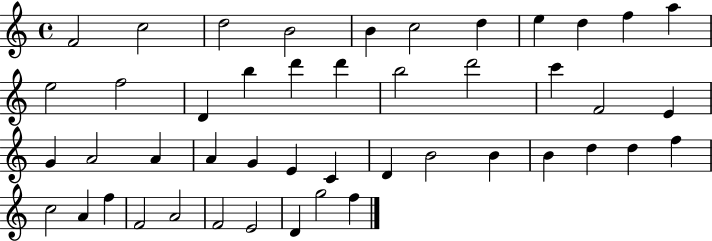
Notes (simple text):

F4/h C5/h D5/h B4/h B4/q C5/h D5/q E5/q D5/q F5/q A5/q E5/h F5/h D4/q B5/q D6/q D6/q B5/h D6/h C6/q F4/h E4/q G4/q A4/h A4/q A4/q G4/q E4/q C4/q D4/q B4/h B4/q B4/q D5/q D5/q F5/q C5/h A4/q F5/q F4/h A4/h F4/h E4/h D4/q G5/h F5/q